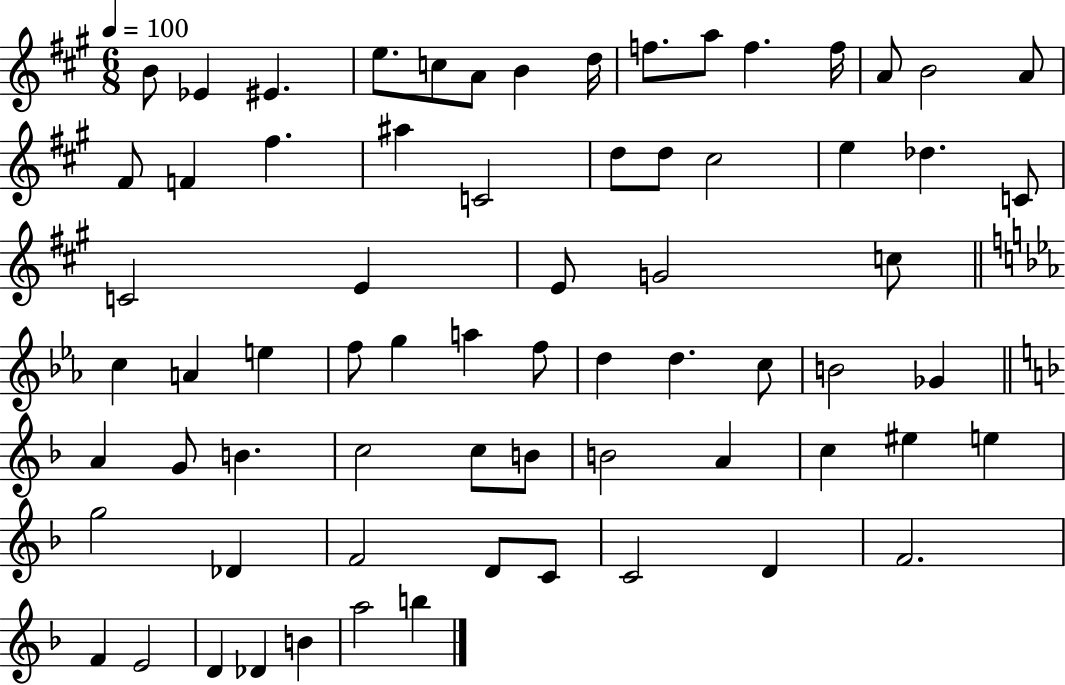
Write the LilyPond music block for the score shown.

{
  \clef treble
  \numericTimeSignature
  \time 6/8
  \key a \major
  \tempo 4 = 100
  b'8 ees'4 eis'4. | e''8. c''8 a'8 b'4 d''16 | f''8. a''8 f''4. f''16 | a'8 b'2 a'8 | \break fis'8 f'4 fis''4. | ais''4 c'2 | d''8 d''8 cis''2 | e''4 des''4. c'8 | \break c'2 e'4 | e'8 g'2 c''8 | \bar "||" \break \key ees \major c''4 a'4 e''4 | f''8 g''4 a''4 f''8 | d''4 d''4. c''8 | b'2 ges'4 | \break \bar "||" \break \key d \minor a'4 g'8 b'4. | c''2 c''8 b'8 | b'2 a'4 | c''4 eis''4 e''4 | \break g''2 des'4 | f'2 d'8 c'8 | c'2 d'4 | f'2. | \break f'4 e'2 | d'4 des'4 b'4 | a''2 b''4 | \bar "|."
}